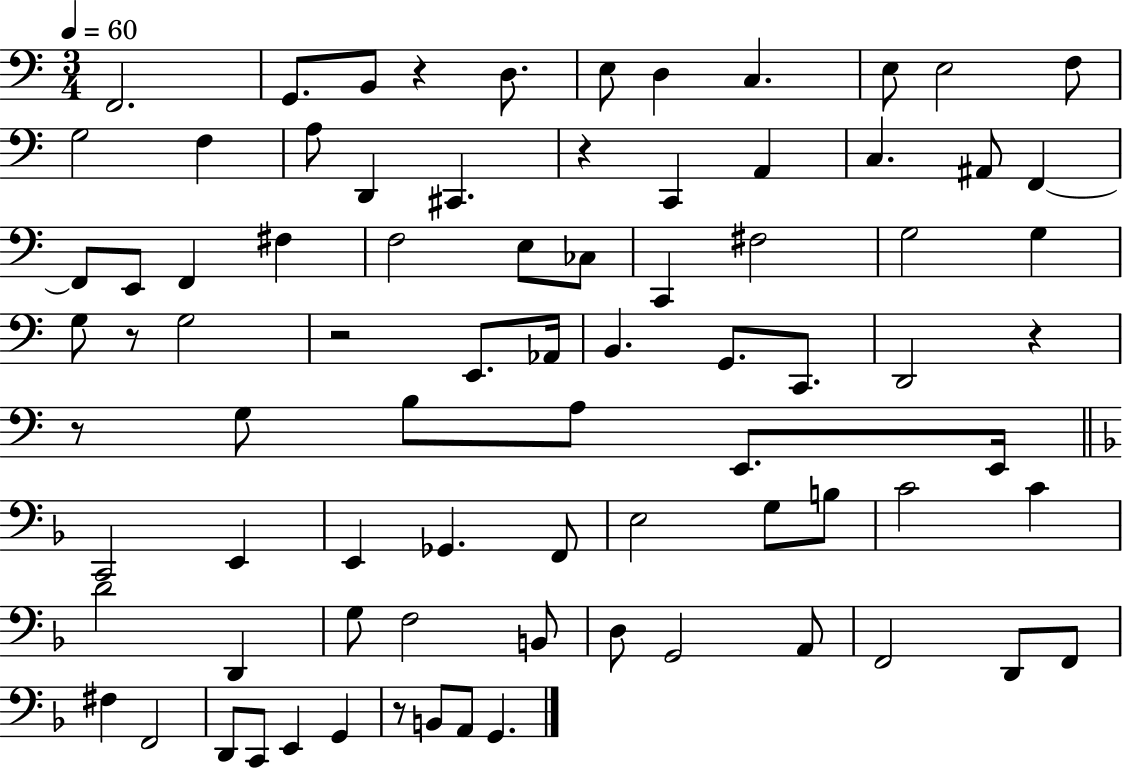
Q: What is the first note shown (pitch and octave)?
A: F2